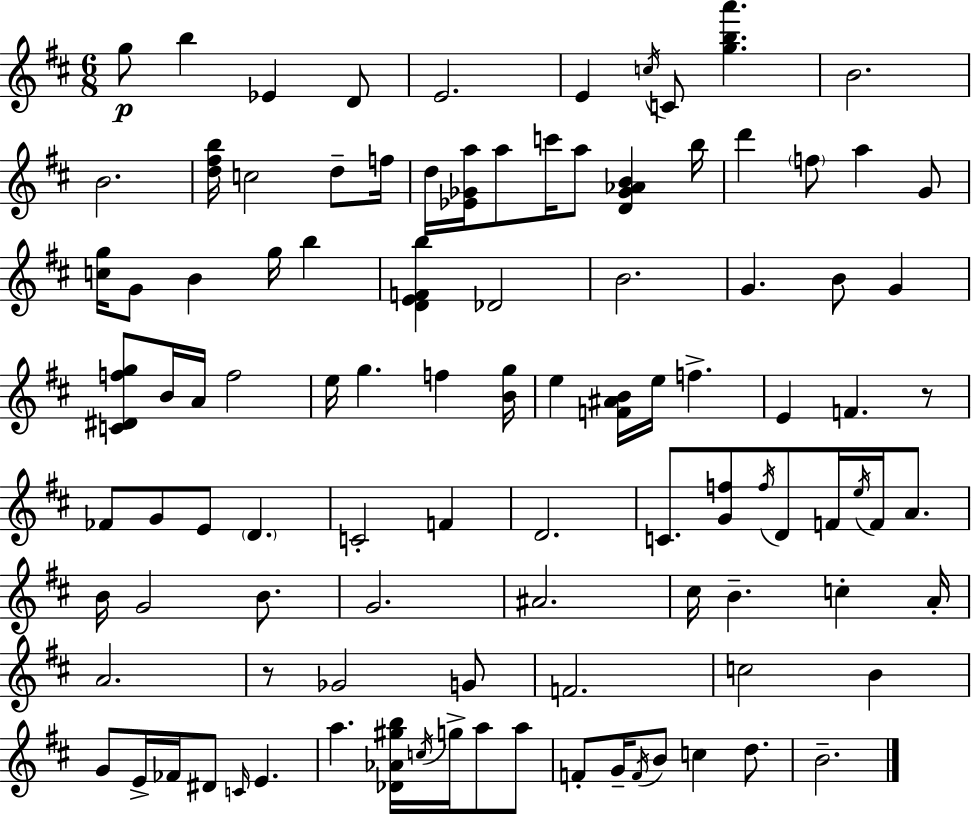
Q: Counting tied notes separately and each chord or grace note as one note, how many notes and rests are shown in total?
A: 102